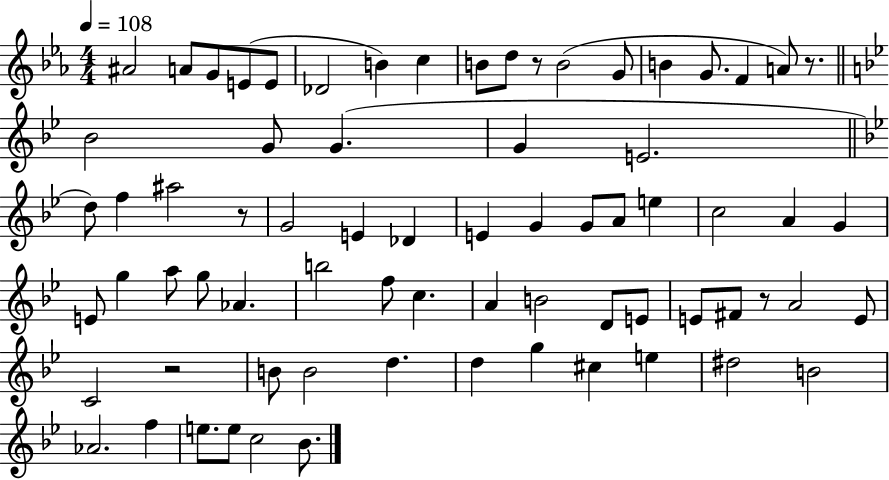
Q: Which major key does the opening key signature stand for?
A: Eb major